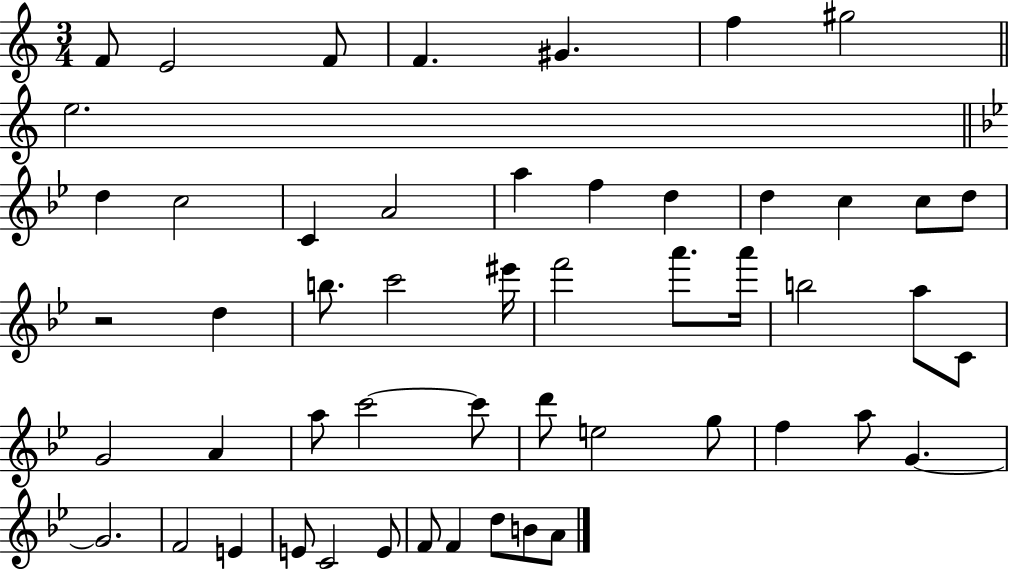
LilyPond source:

{
  \clef treble
  \numericTimeSignature
  \time 3/4
  \key c \major
  f'8 e'2 f'8 | f'4. gis'4. | f''4 gis''2 | \bar "||" \break \key a \minor e''2. | \bar "||" \break \key bes \major d''4 c''2 | c'4 a'2 | a''4 f''4 d''4 | d''4 c''4 c''8 d''8 | \break r2 d''4 | b''8. c'''2 eis'''16 | f'''2 a'''8. a'''16 | b''2 a''8 c'8 | \break g'2 a'4 | a''8 c'''2~ c'''8 | d'''8 e''2 g''8 | f''4 a''8 g'4.~ | \break g'2. | f'2 e'4 | e'8 c'2 e'8 | f'8 f'4 d''8 b'8 a'8 | \break \bar "|."
}